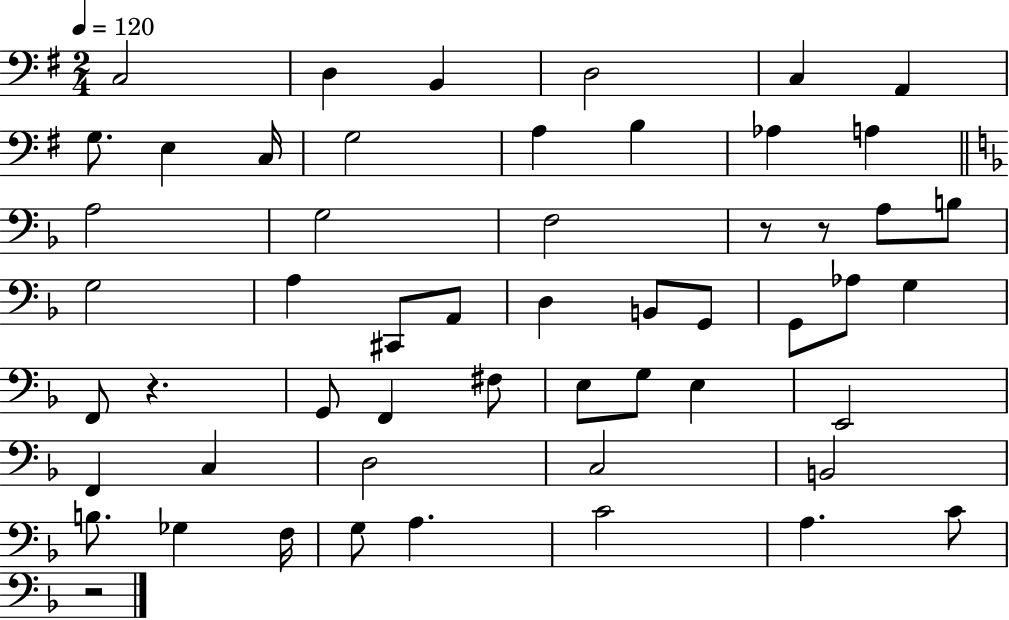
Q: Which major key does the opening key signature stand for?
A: G major